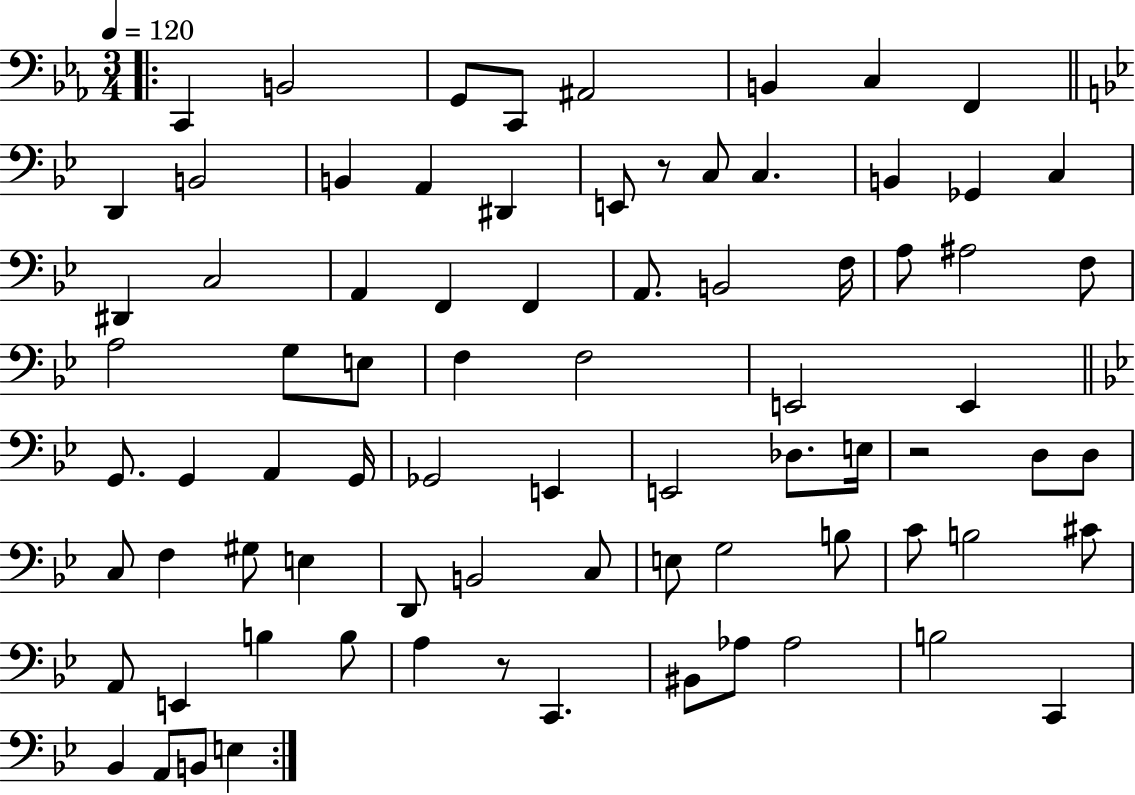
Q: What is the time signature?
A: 3/4